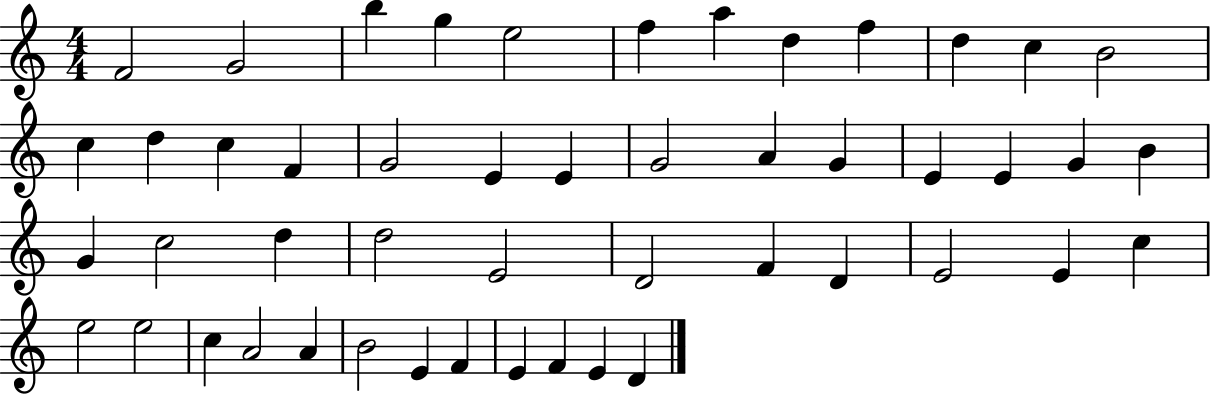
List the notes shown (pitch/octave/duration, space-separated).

F4/h G4/h B5/q G5/q E5/h F5/q A5/q D5/q F5/q D5/q C5/q B4/h C5/q D5/q C5/q F4/q G4/h E4/q E4/q G4/h A4/q G4/q E4/q E4/q G4/q B4/q G4/q C5/h D5/q D5/h E4/h D4/h F4/q D4/q E4/h E4/q C5/q E5/h E5/h C5/q A4/h A4/q B4/h E4/q F4/q E4/q F4/q E4/q D4/q